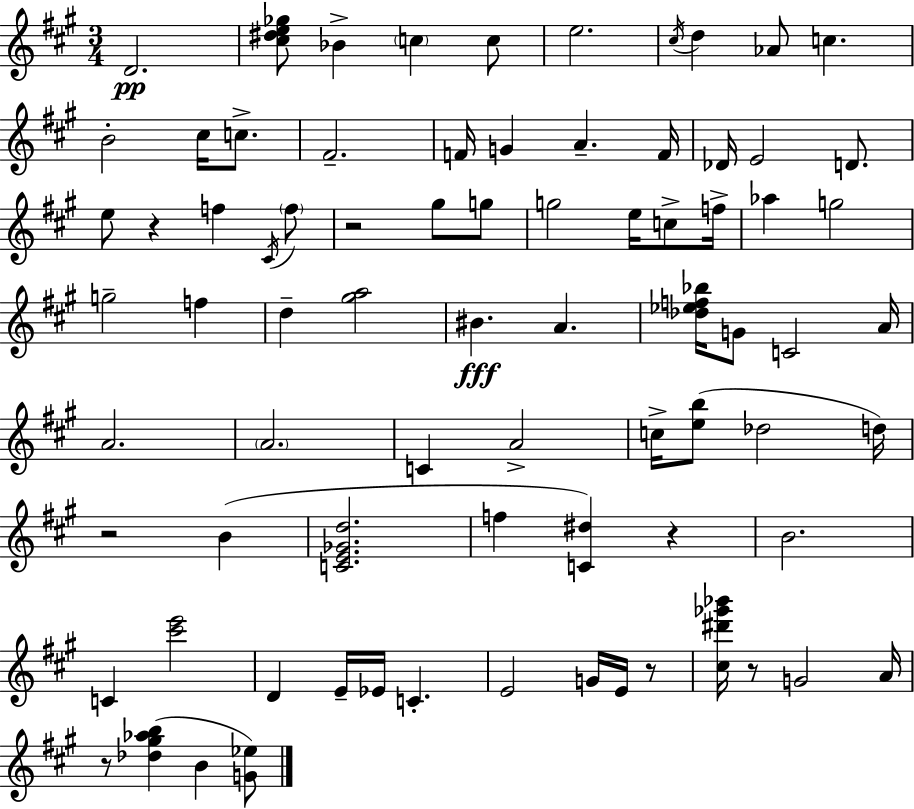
{
  \clef treble
  \numericTimeSignature
  \time 3/4
  \key a \major
  d'2.\pp | <cis'' dis'' e'' ges''>8 bes'4-> \parenthesize c''4 c''8 | e''2. | \acciaccatura { cis''16 } d''4 aes'8 c''4. | \break b'2-. cis''16 c''8.-> | fis'2.-- | f'16 g'4 a'4.-- f'16 | des'16 e'2 d'8. | \break e''8 r4 f''4 \acciaccatura { cis'16 } \parenthesize f''8 | r2 gis''8 g''8 | g''2 e''16 c''8-> f''16-> | aes''4 g''2 | \break g''2-- f''4 | d''4-- <gis'' a''>2 | bis'4.\fff a'4. | <des'' ees'' f'' bes''>16 g'8 c'2 a'16 | \break a'2. | \parenthesize a'2. | c'4 a'2-> | c''16-> <e'' b''>8( des''2 d''16) | \break r2 b'4( | <c' e' ges' d''>2. | f''4 <c' dis''>4) r4 | b'2. | \break c'4 <cis''' e'''>2 | d'4 e'16-- ees'16 c'4.-. | e'2 g'16 e'16 r8 | <cis'' dis''' ges''' bes'''>16 r8 g'2 a'16 | \break r8 <des'' gis'' aes'' b''>4( b'4 <g' ees''>8) | \bar "|."
}